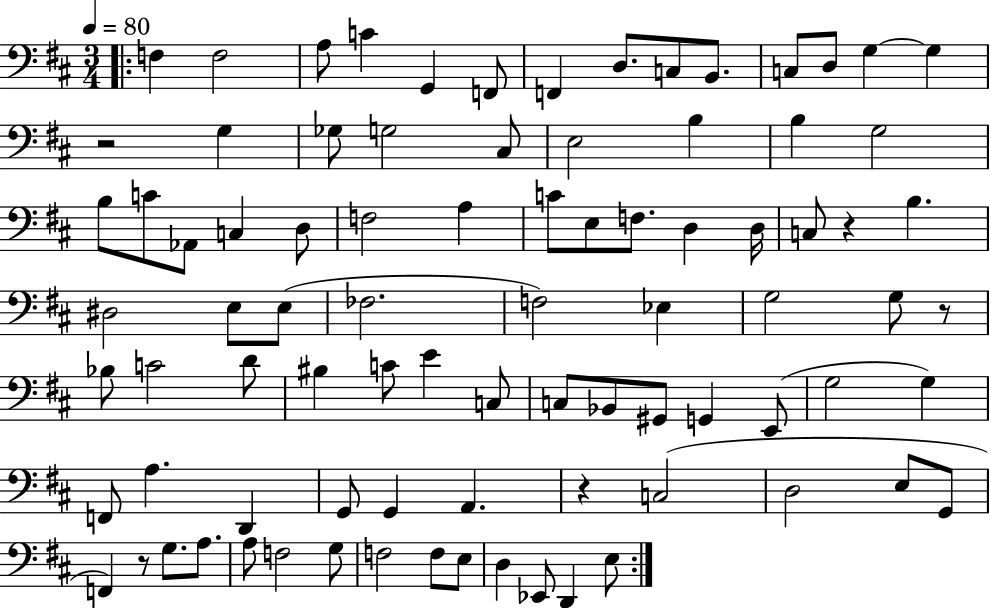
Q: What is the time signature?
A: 3/4